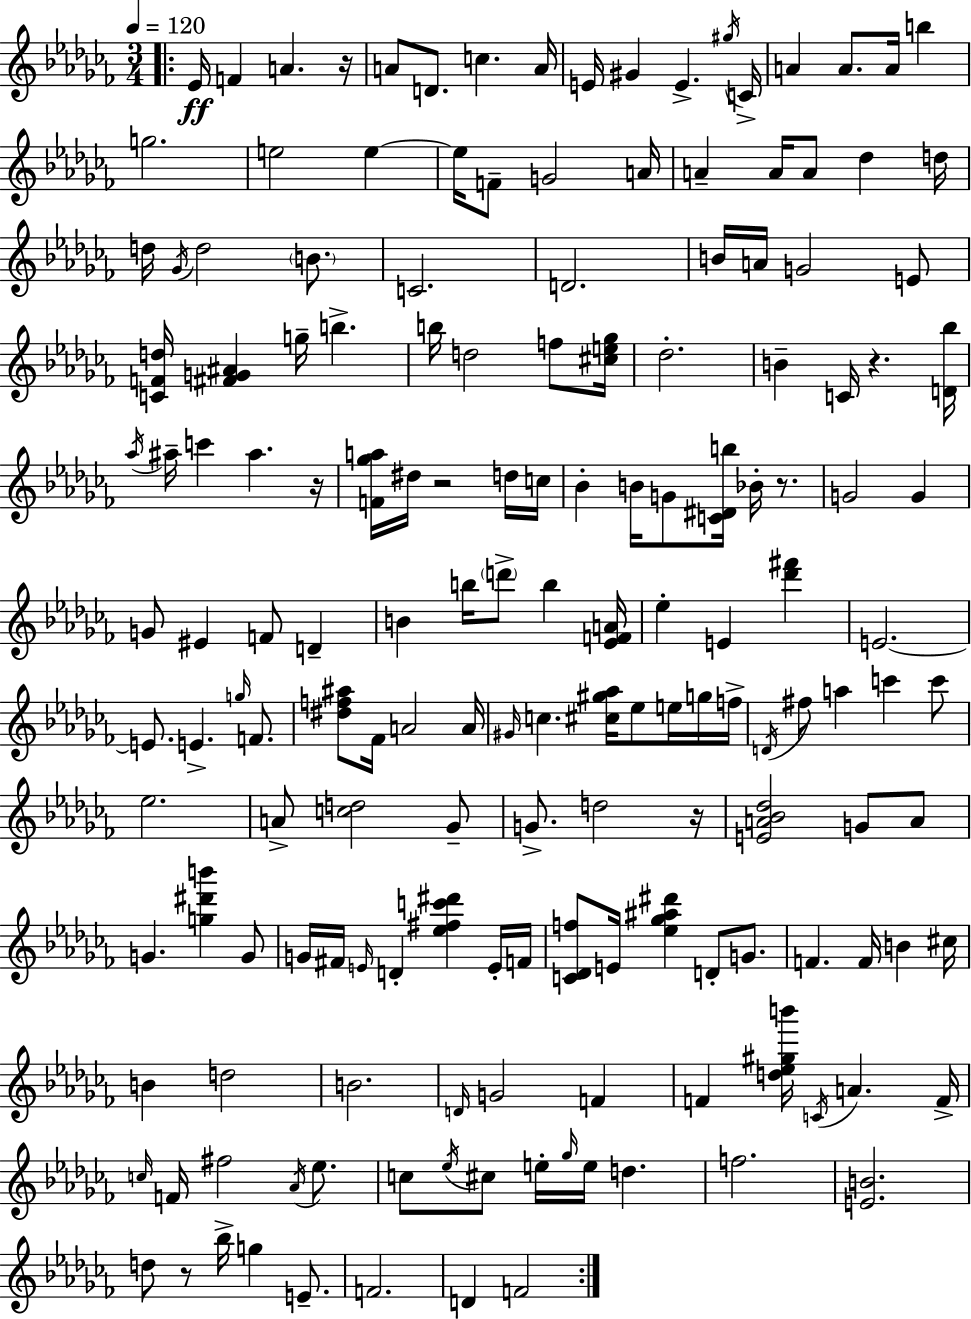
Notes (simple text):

Eb4/s F4/q A4/q. R/s A4/e D4/e. C5/q. A4/s E4/s G#4/q E4/q. {G#5/s} C4/s A4/q A4/e. A4/s B5/q G5/h. E5/h E5/q E5/s F4/e G4/h A4/s A4/q A4/s A4/e Db5/q D5/s D5/s {Gb4/s} D5/h B4/e. C4/h. D4/h. B4/s A4/s G4/h E4/e [C4,F4,D5]/s [F#4,G4,A#4]/q G5/s B5/q. B5/s D5/h F5/e [C#5,E5,Gb5]/s Db5/h. B4/q C4/s R/q. [D4,Bb5]/s {Ab5/s} A#5/s C6/q A#5/q. R/s [F4,Gb5,A5]/s D#5/s R/h D5/s C5/s Bb4/q B4/s G4/e [C4,D#4,B5]/s Bb4/s R/e. G4/h G4/q G4/e E#4/q F4/e D4/q B4/q B5/s D6/e B5/q [Eb4,F4,A4]/s Eb5/q E4/q [Db6,F#6]/q E4/h. E4/e. E4/q. {G5/s} F4/e. [D#5,F5,A#5]/e Fb4/s A4/h A4/s {G#4/s} C5/q. [C#5,G#5,Ab5]/s Eb5/e E5/s G5/s F5/s {D4/s} F#5/e A5/q C6/q C6/e Eb5/h. A4/e [C5,D5]/h Gb4/e G4/e. D5/h R/s [E4,A4,Bb4,Db5]/h G4/e A4/e G4/q. [G5,D#6,B6]/q G4/e G4/s F#4/s {E4/s} D4/q [Eb5,F#5,C6,D#6]/q E4/s F4/s [C4,Db4,F5]/e E4/s [Eb5,Gb5,A#5,D#6]/q D4/e G4/e. F4/q. F4/s B4/q C#5/s B4/q D5/h B4/h. {D4/s} G4/h F4/q F4/q [D5,Eb5,G#5,B6]/s {C4/s} A4/q. F4/s {C5/s} F4/s F#5/h {Ab4/s} Eb5/e. C5/e {Eb5/s} C#5/e E5/s {Gb5/s} E5/s D5/q. F5/h. [E4,B4]/h. D5/e R/e Bb5/s G5/q E4/e. F4/h. D4/q F4/h